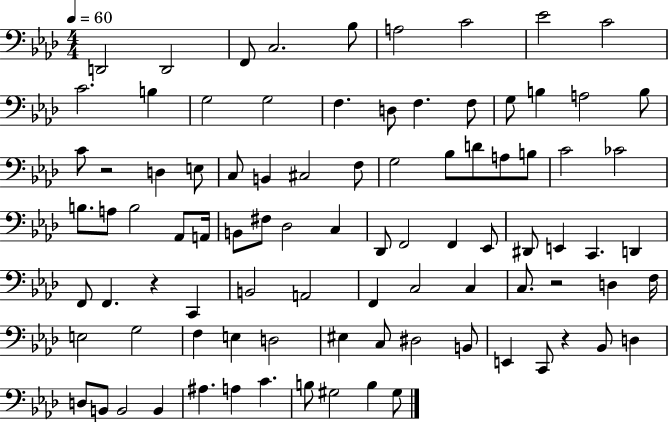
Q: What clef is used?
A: bass